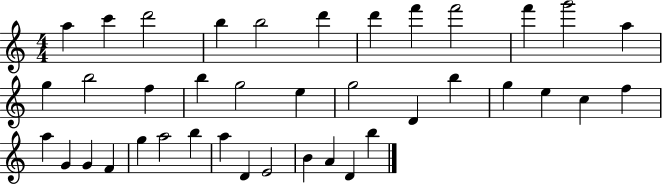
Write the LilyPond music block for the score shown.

{
  \clef treble
  \numericTimeSignature
  \time 4/4
  \key c \major
  a''4 c'''4 d'''2 | b''4 b''2 d'''4 | d'''4 f'''4 f'''2 | f'''4 g'''2 a''4 | \break g''4 b''2 f''4 | b''4 g''2 e''4 | g''2 d'4 b''4 | g''4 e''4 c''4 f''4 | \break a''4 g'4 g'4 f'4 | g''4 a''2 b''4 | a''4 d'4 e'2 | b'4 a'4 d'4 b''4 | \break \bar "|."
}